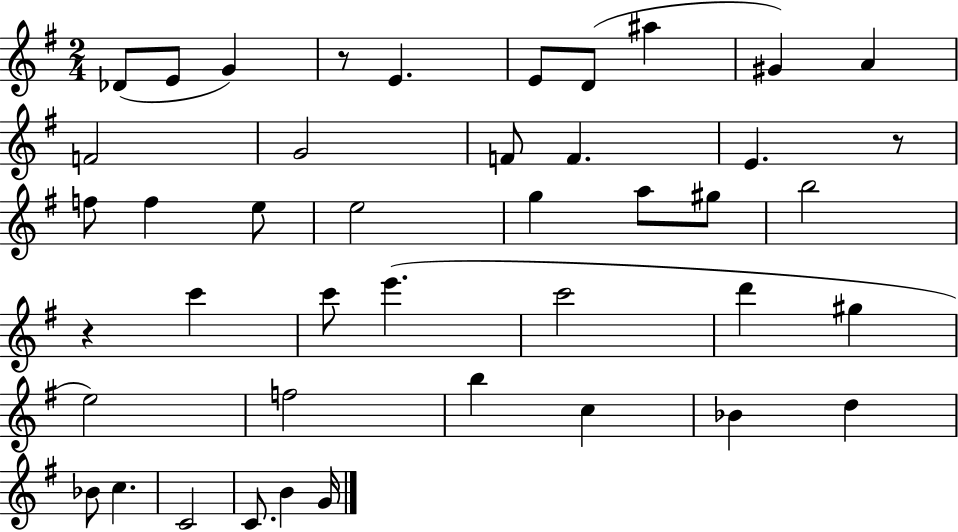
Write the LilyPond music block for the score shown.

{
  \clef treble
  \numericTimeSignature
  \time 2/4
  \key g \major
  des'8( e'8 g'4) | r8 e'4. | e'8 d'8( ais''4 | gis'4) a'4 | \break f'2 | g'2 | f'8 f'4. | e'4. r8 | \break f''8 f''4 e''8 | e''2 | g''4 a''8 gis''8 | b''2 | \break r4 c'''4 | c'''8 e'''4.( | c'''2 | d'''4 gis''4 | \break e''2) | f''2 | b''4 c''4 | bes'4 d''4 | \break bes'8 c''4. | c'2 | c'8. b'4 g'16 | \bar "|."
}